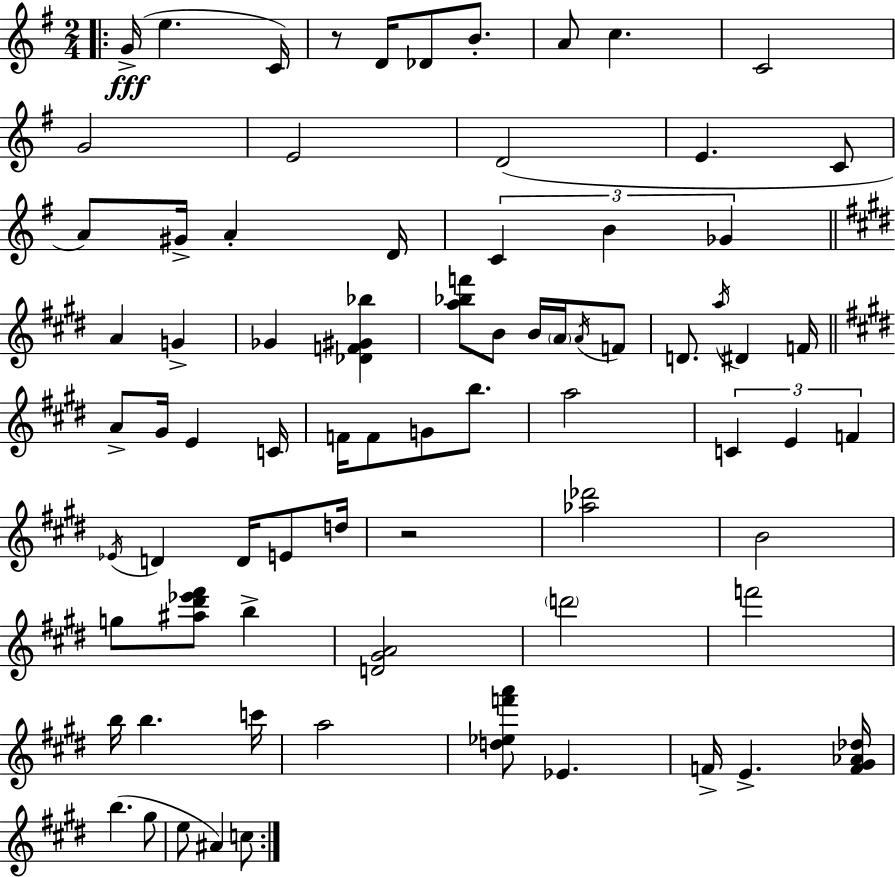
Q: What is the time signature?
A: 2/4